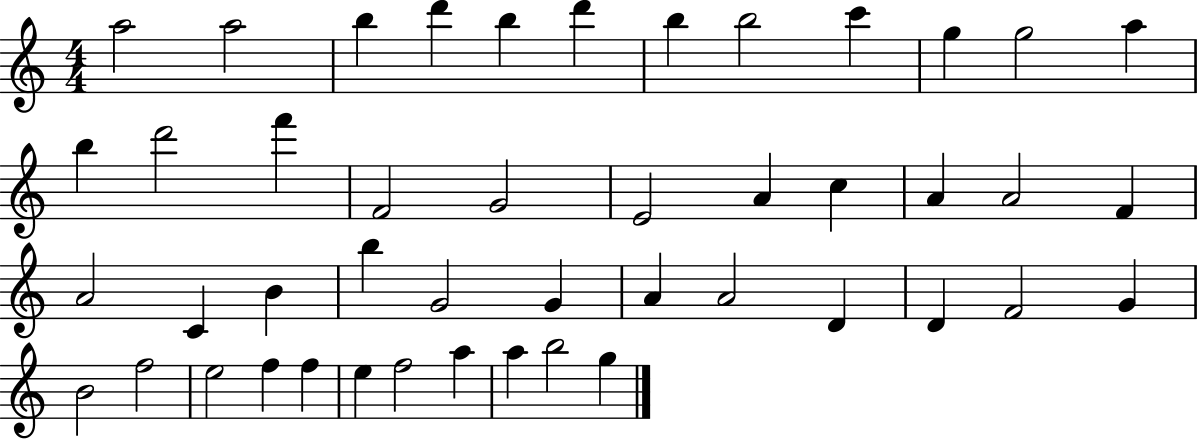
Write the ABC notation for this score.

X:1
T:
M:4/4
L:1/8
K:C
a4 a4 | b2 d'2 b2 d'2 | b2 b4 c'2 | g2 g4 a2 |
b2 d'4 f'2 | F4 G4 | E4 A2 c2 | A2 A4 F2 |
A4 C2 B2 | b2 G4 G2 | A2 A4 D2 | D2 F4 G2 |
B4 f4 | e4 f2 f2 | e2 f4 a2 | a2 b4 g2 |]